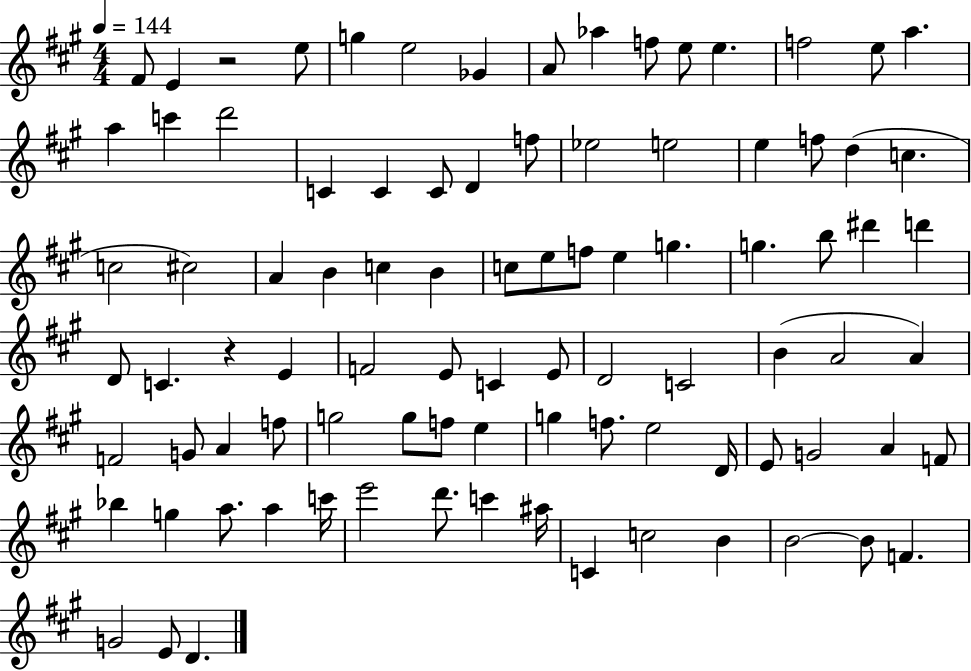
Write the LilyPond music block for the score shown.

{
  \clef treble
  \numericTimeSignature
  \time 4/4
  \key a \major
  \tempo 4 = 144
  fis'8 e'4 r2 e''8 | g''4 e''2 ges'4 | a'8 aes''4 f''8 e''8 e''4. | f''2 e''8 a''4. | \break a''4 c'''4 d'''2 | c'4 c'4 c'8 d'4 f''8 | ees''2 e''2 | e''4 f''8 d''4( c''4. | \break c''2 cis''2) | a'4 b'4 c''4 b'4 | c''8 e''8 f''8 e''4 g''4. | g''4. b''8 dis'''4 d'''4 | \break d'8 c'4. r4 e'4 | f'2 e'8 c'4 e'8 | d'2 c'2 | b'4( a'2 a'4) | \break f'2 g'8 a'4 f''8 | g''2 g''8 f''8 e''4 | g''4 f''8. e''2 d'16 | e'8 g'2 a'4 f'8 | \break bes''4 g''4 a''8. a''4 c'''16 | e'''2 d'''8. c'''4 ais''16 | c'4 c''2 b'4 | b'2~ b'8 f'4. | \break g'2 e'8 d'4. | \bar "|."
}